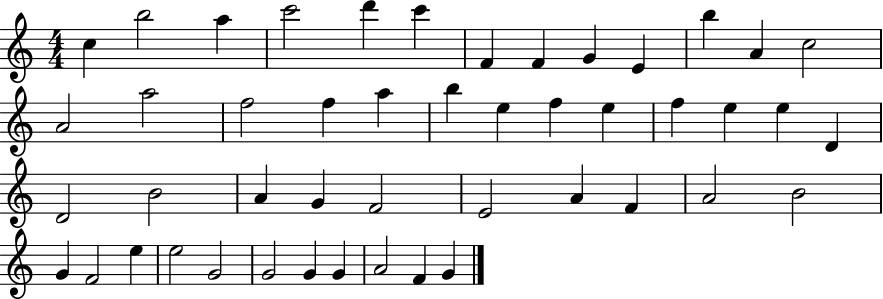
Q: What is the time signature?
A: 4/4